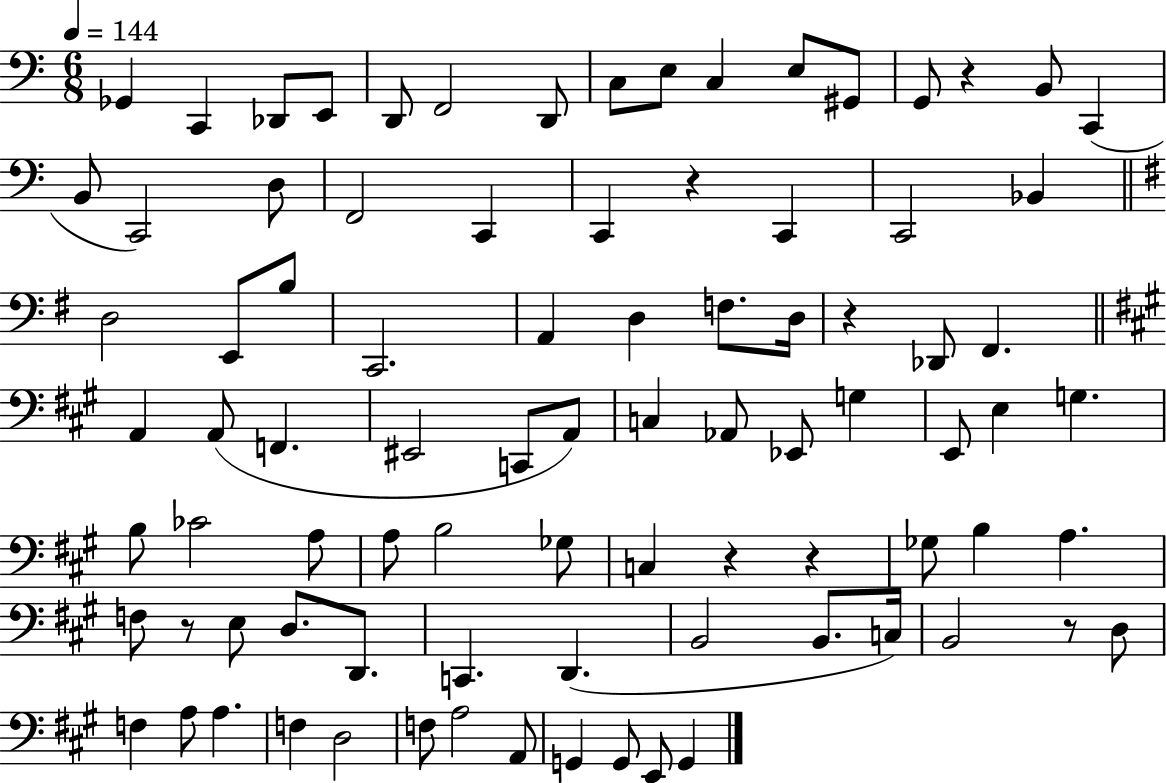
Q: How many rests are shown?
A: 7